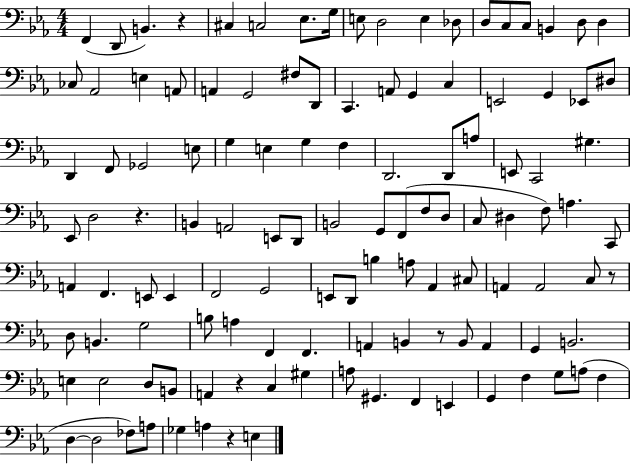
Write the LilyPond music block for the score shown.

{
  \clef bass
  \numericTimeSignature
  \time 4/4
  \key ees \major
  f,4( d,8 b,4.) r4 | cis4 c2 ees8. g16 | e8 d2 e4 des8 | d8 c8 c8 b,4 d8 d4 | \break ces8 aes,2 e4 a,8 | a,4 g,2 fis8 d,8 | c,4. a,8 g,4 c4 | e,2 g,4 ees,8 dis8 | \break d,4 f,8 ges,2 e8 | g4 e4 g4 f4 | d,2. d,8 a8 | e,8 c,2 gis4. | \break ees,8 d2 r4. | b,4 a,2 e,8 d,8 | b,2 g,8 f,8( f8 d8 | c8 dis4 f8) a4. c,8 | \break a,4 f,4. e,8 e,4 | f,2 g,2 | e,8 d,8 b4 a8 aes,4 cis8 | a,4 a,2 c8 r8 | \break d8 b,4. g2 | b8 a4 f,4 f,4. | a,4 b,4 r8 b,8 a,4 | g,4 b,2. | \break e4 e2 d8 b,8 | a,4 r4 c4 gis4 | a8 gis,4. f,4 e,4 | g,4 f4 g8 a8( f4 | \break d4~ d2 fes8) a8 | ges4 a4 r4 e4 | \bar "|."
}